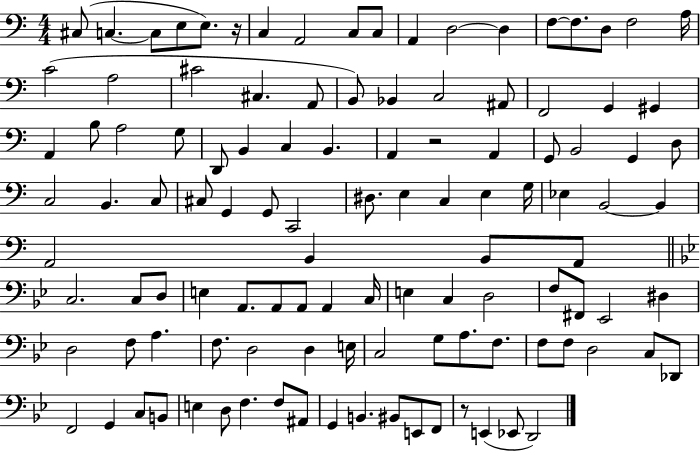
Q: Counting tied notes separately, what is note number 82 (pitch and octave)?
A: F3